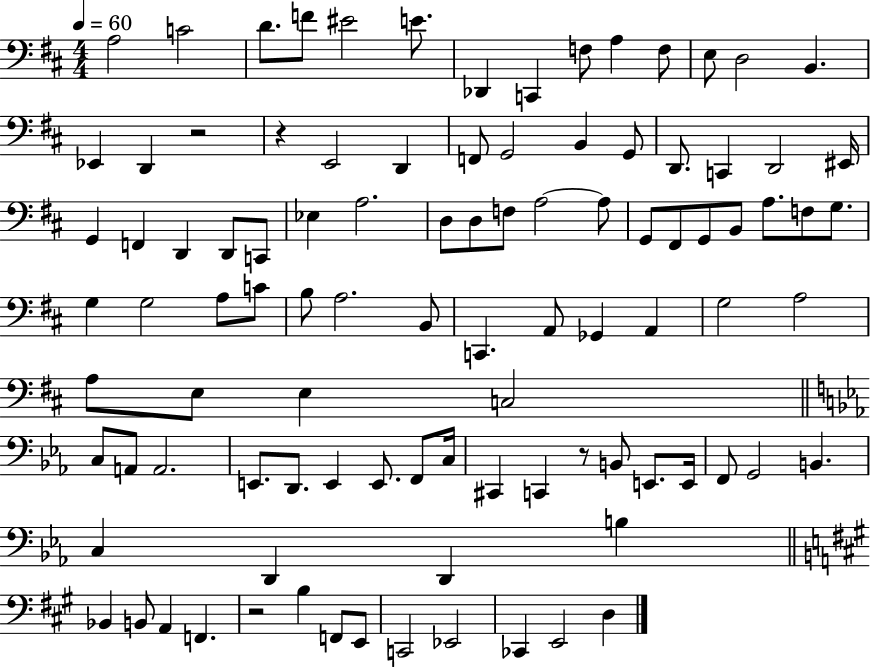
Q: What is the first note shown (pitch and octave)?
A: A3